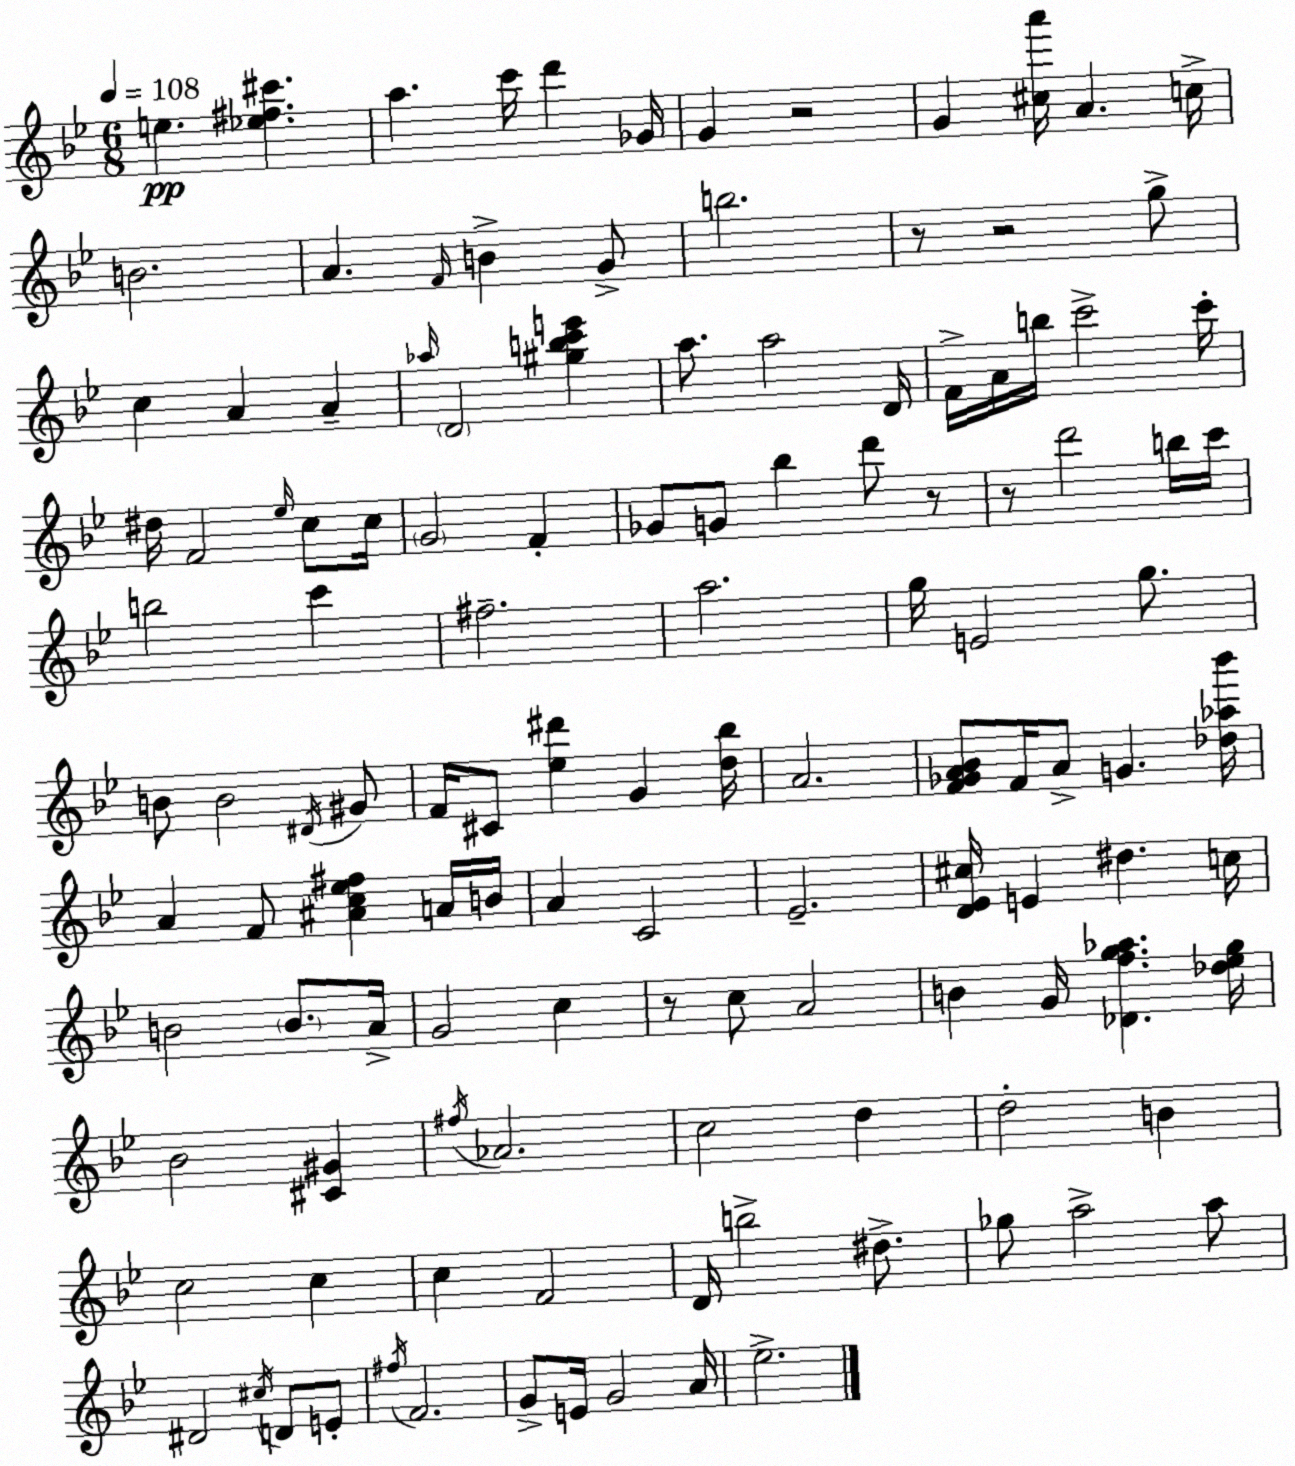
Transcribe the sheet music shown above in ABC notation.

X:1
T:
M:6/8
L:1/8
Q:1/4=108
K:Bb
!pp!=e3 [_e^f^c']3 | a3 c'/2 d'2 _G/2 | G2 z4 | G2 [^ca']/2 A3 !accent!=c/2 |
=B6 | A3 {F/2} !accent!=B2 !accent!G | =b6 | z z4 !accent!g |
c2 A2 !tenuto!A2 | {_a/2} D4 [^g=bc'=e']2 | a3/2 a4 D/2 | !accent!F/2 A/2 =b/2 !accent!c'4 .c'/2 |
^d/2 F4 {e/2} c c/2 | G4 .F2 | _G =G b2 d' z | z d'4 =b/2 c'/2 |
=b4 c'2 | !tenuto!^f6 | a6 | g/2 =E4 g3/2 |
=B =B4 {/^D/2} ^G | F/2 ^C [e^d']2 G2 [=db]/2 | A6 | [F_GAB] F/2 !accent!A =G3 [_d_ab']/2 |
A2 F [^Ace^f]2 =A/2 =B/2 | A2 C4 | !tenuto!E6 | [DE^c]/2 =E2 ^d3 =c/2 |
=B4 =B3/2 !accent!A/2 | G4 c2 | z c A4 | =B2 G/2 [_Dfg_a]3 [_deg]/2 |
B4 [^C^G]2 | {/^f/2} _A6 | c4 d2 | .d4 =B2 |
c4 c2 | c2 F4 | D/2 !accent!=b4 !accent!^d3/2 | _g !accent!a4 a |
^D4 {/^c/2} =D .=E | {/^f/2} =F6 | !accent!G =E/2 G4 A/2 | !accent!e6 |]